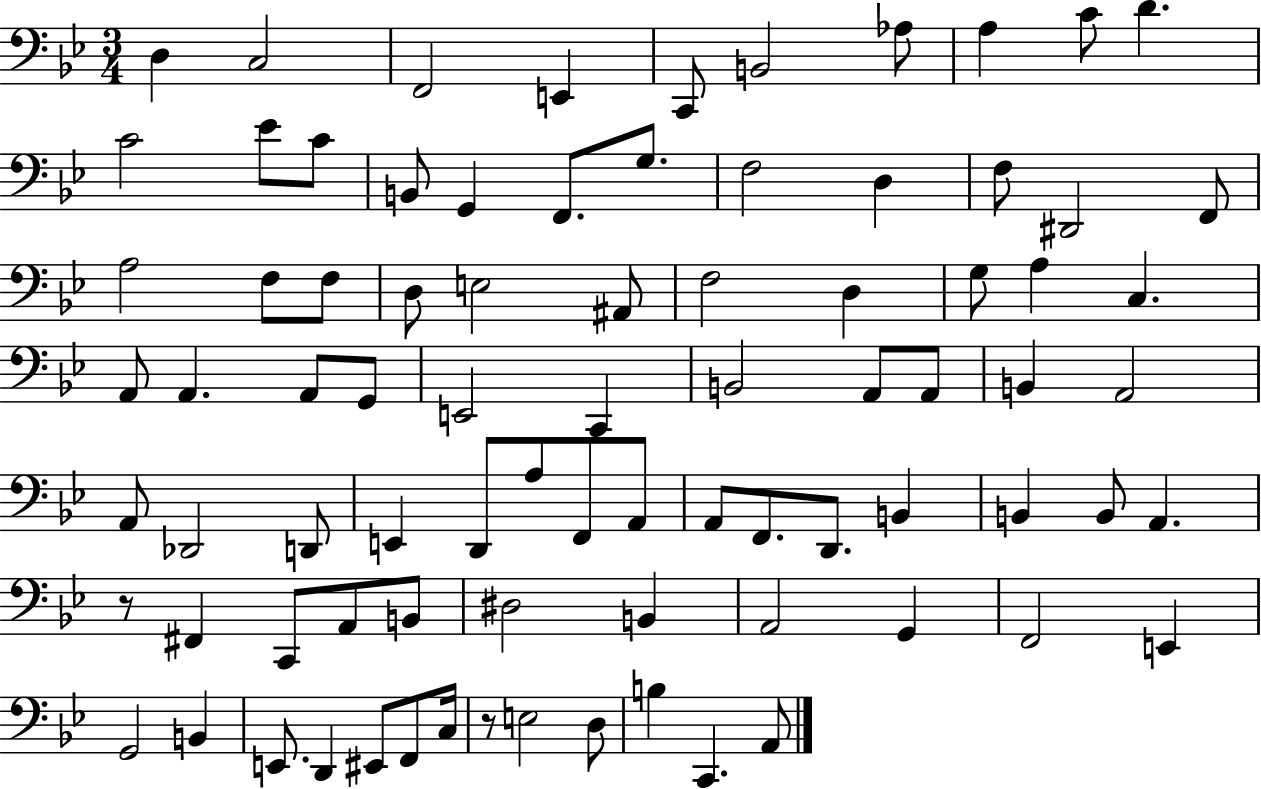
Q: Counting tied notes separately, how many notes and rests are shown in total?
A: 83